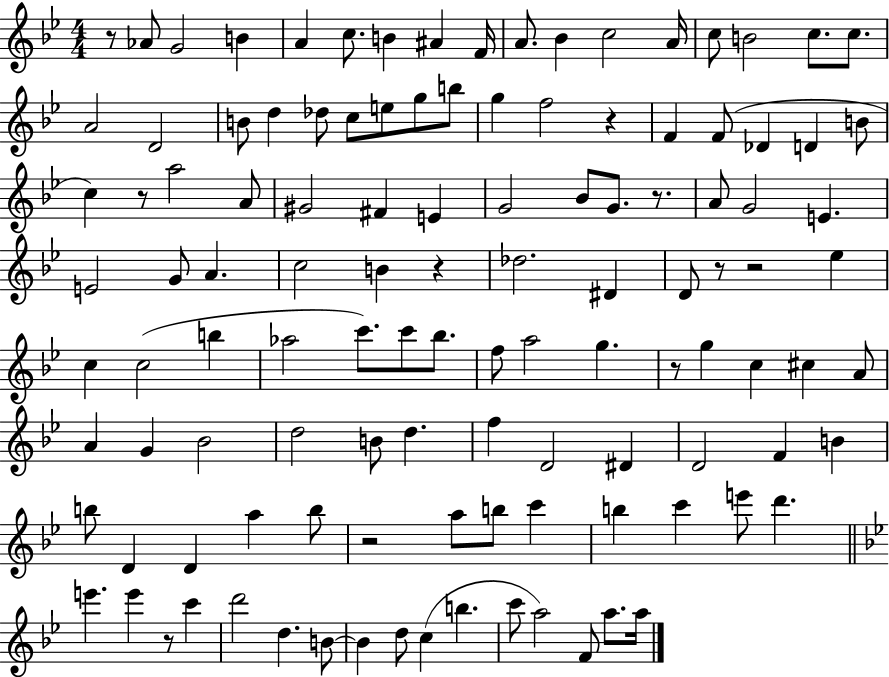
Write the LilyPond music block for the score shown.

{
  \clef treble
  \numericTimeSignature
  \time 4/4
  \key bes \major
  r8 aes'8 g'2 b'4 | a'4 c''8. b'4 ais'4 f'16 | a'8. bes'4 c''2 a'16 | c''8 b'2 c''8. c''8. | \break a'2 d'2 | b'8 d''4 des''8 c''8 e''8 g''8 b''8 | g''4 f''2 r4 | f'4 f'8( des'4 d'4 b'8 | \break c''4) r8 a''2 a'8 | gis'2 fis'4 e'4 | g'2 bes'8 g'8. r8. | a'8 g'2 e'4. | \break e'2 g'8 a'4. | c''2 b'4 r4 | des''2. dis'4 | d'8 r8 r2 ees''4 | \break c''4 c''2( b''4 | aes''2 c'''8.) c'''8 bes''8. | f''8 a''2 g''4. | r8 g''4 c''4 cis''4 a'8 | \break a'4 g'4 bes'2 | d''2 b'8 d''4. | f''4 d'2 dis'4 | d'2 f'4 b'4 | \break b''8 d'4 d'4 a''4 b''8 | r2 a''8 b''8 c'''4 | b''4 c'''4 e'''8 d'''4. | \bar "||" \break \key bes \major e'''4. e'''4 r8 c'''4 | d'''2 d''4. b'8~ | b'4 d''8 c''4( b''4. | c'''8 a''2) f'8 a''8. a''16 | \break \bar "|."
}